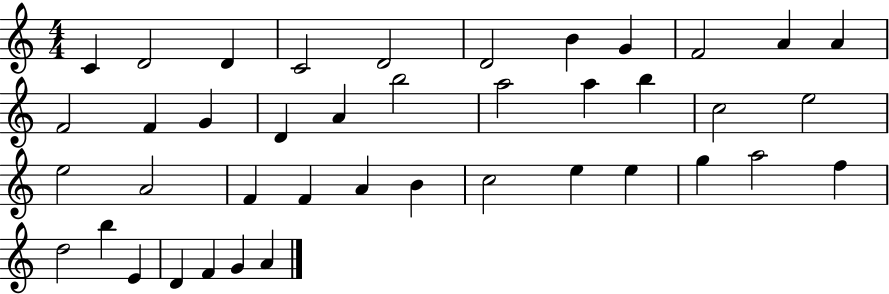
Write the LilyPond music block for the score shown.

{
  \clef treble
  \numericTimeSignature
  \time 4/4
  \key c \major
  c'4 d'2 d'4 | c'2 d'2 | d'2 b'4 g'4 | f'2 a'4 a'4 | \break f'2 f'4 g'4 | d'4 a'4 b''2 | a''2 a''4 b''4 | c''2 e''2 | \break e''2 a'2 | f'4 f'4 a'4 b'4 | c''2 e''4 e''4 | g''4 a''2 f''4 | \break d''2 b''4 e'4 | d'4 f'4 g'4 a'4 | \bar "|."
}